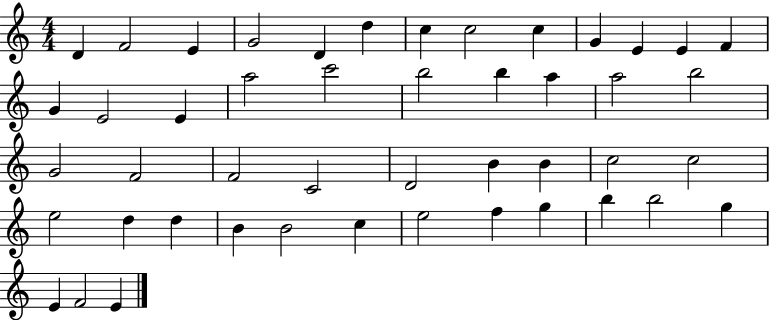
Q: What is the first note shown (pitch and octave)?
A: D4